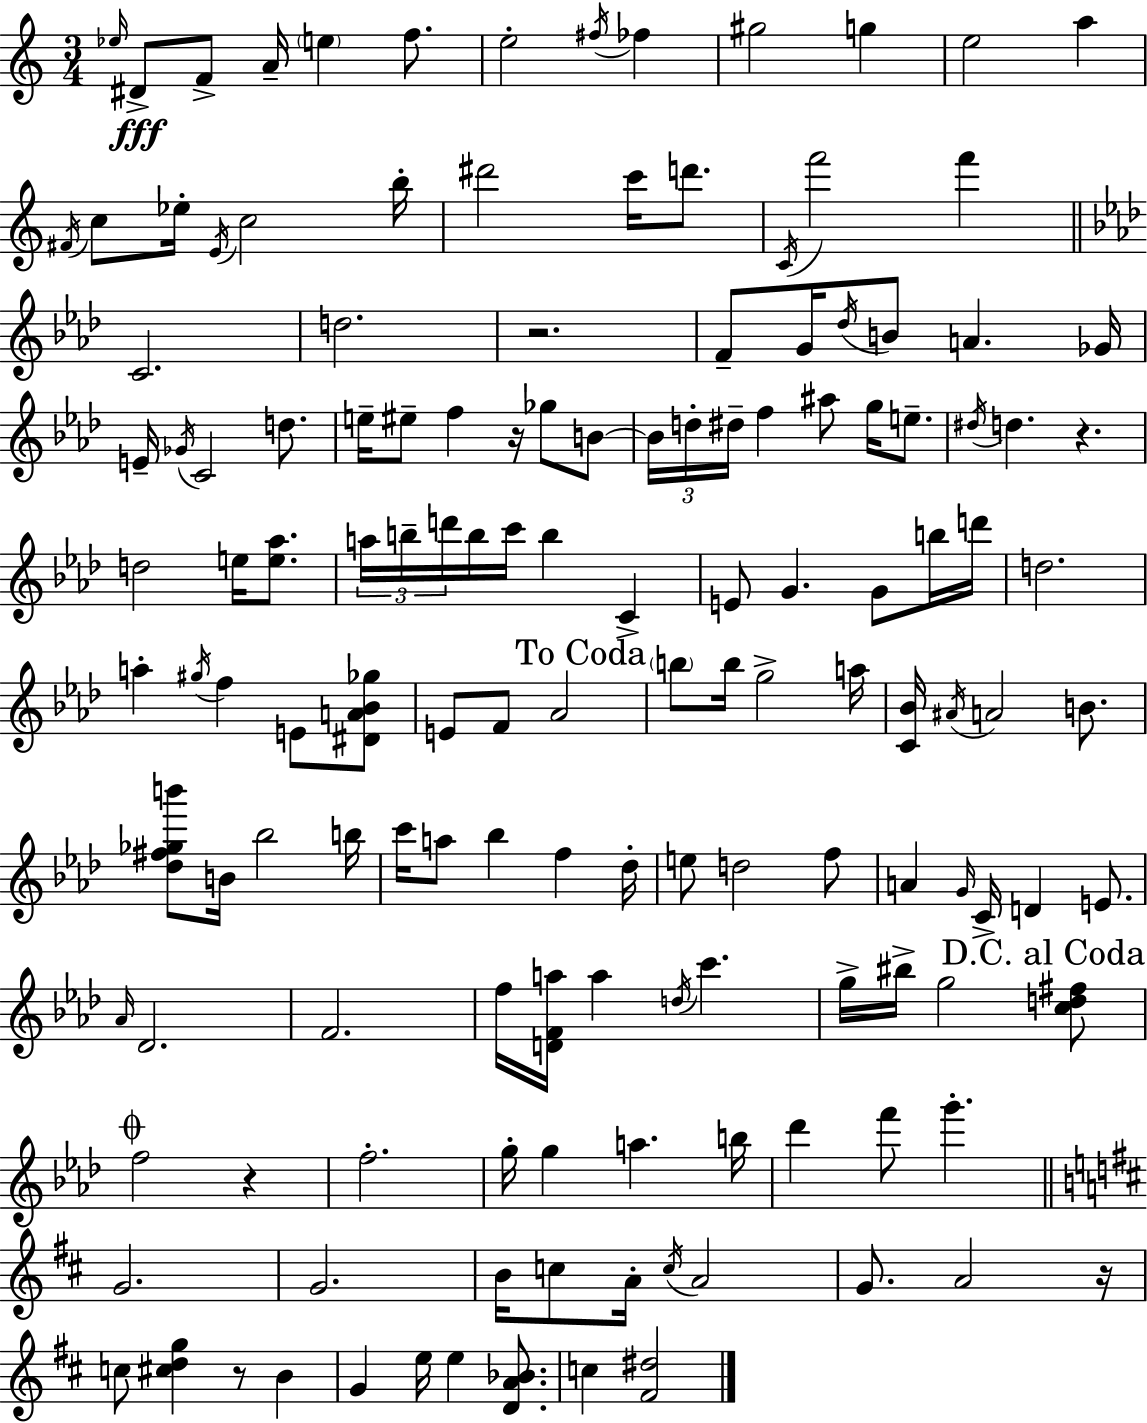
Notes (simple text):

{Eb5/s} D#4/e F4/e A4/s E5/q F5/e. E5/h {F#5/s} Fb5/q G#5/h G5/q E5/h A5/q {F#4/s} C5/e Eb5/s {E4/s} C5/h B5/s D#6/h C6/s D6/e. {C4/s} F6/h F6/q C4/h. D5/h. R/h. F4/e G4/s {Db5/s} B4/e A4/q. Gb4/s E4/s {Gb4/s} C4/h D5/e. E5/s E#5/e F5/q R/s Gb5/e B4/e 3(B4/s D5/s D#5/s) F5/q A#5/e G5/s E5/e. {D#5/s} D5/q. R/q. D5/h E5/s [E5,Ab5]/e. 3(A5/s B5/s D6/s) B5/s C6/s B5/q C4/q E4/e G4/q. G4/e B5/s D6/s D5/h. A5/q {G#5/s} F5/q E4/e [D#4,A4,Bb4,Gb5]/e E4/e F4/e Ab4/h B5/e B5/s G5/h A5/s [C4,Bb4]/s {A#4/s} A4/h B4/e. [Db5,F#5,Gb5,B6]/e B4/s Bb5/h B5/s C6/s A5/e Bb5/q F5/q Db5/s E5/e D5/h F5/e A4/q {G4/s} C4/s D4/q E4/e. {Ab4/s} Db4/h. F4/h. F5/s [D4,F4,A5]/s A5/q {D5/s} C6/q. G5/s B#5/s G5/h [C5,D5,F#5]/e F5/h R/q F5/h. G5/s G5/q A5/q. B5/s Db6/q F6/e G6/q. G4/h. G4/h. B4/s C5/e A4/s {C5/s} A4/h G4/e. A4/h R/s C5/e [C#5,D5,G5]/q R/e B4/q G4/q E5/s E5/q [D4,A4,Bb4]/e. C5/q [F#4,D#5]/h